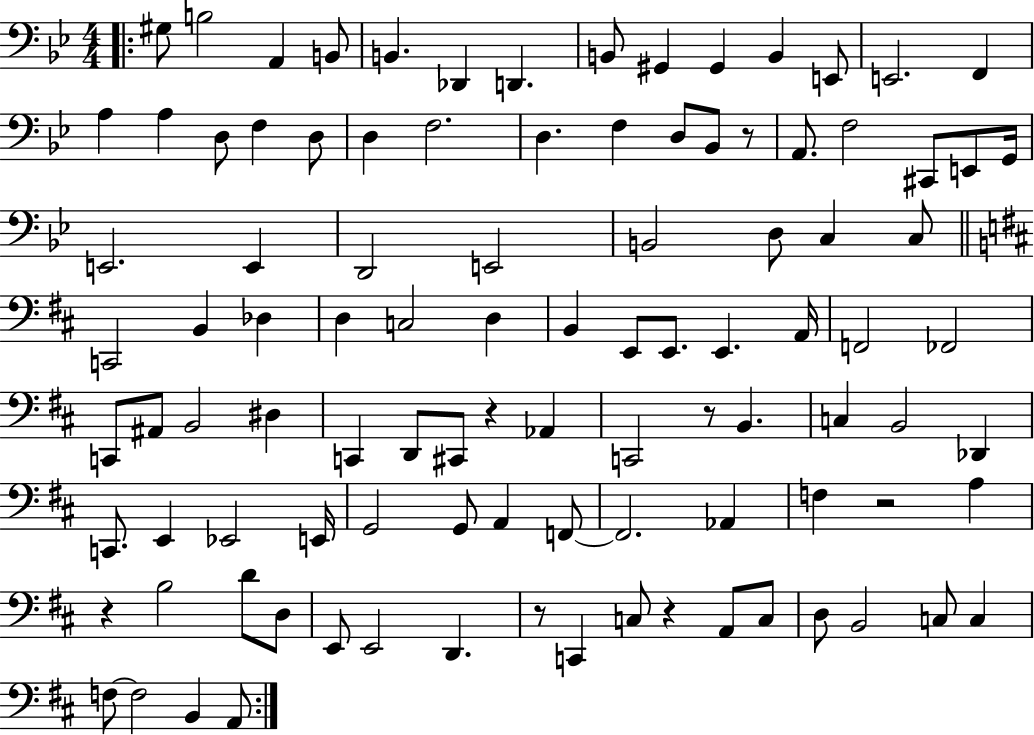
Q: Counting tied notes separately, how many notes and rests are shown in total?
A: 101